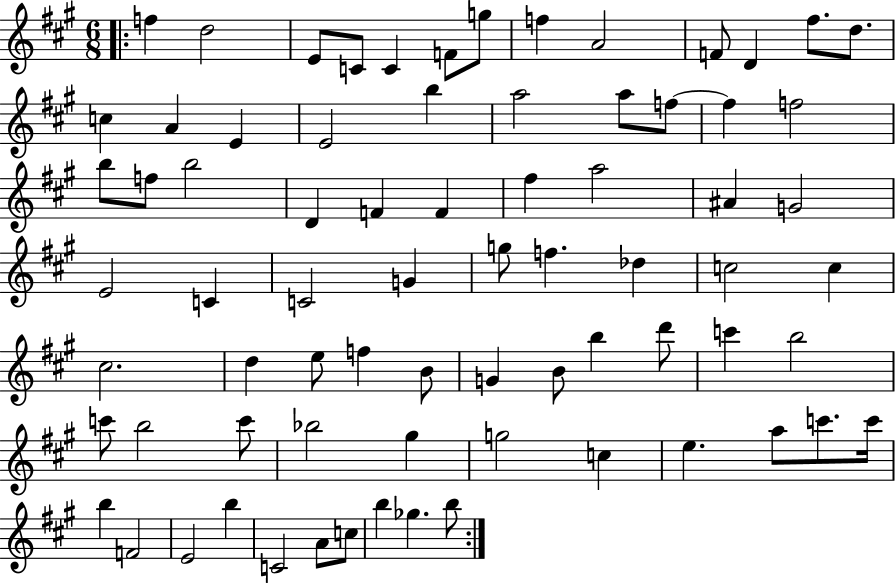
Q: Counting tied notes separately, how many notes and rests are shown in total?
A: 74